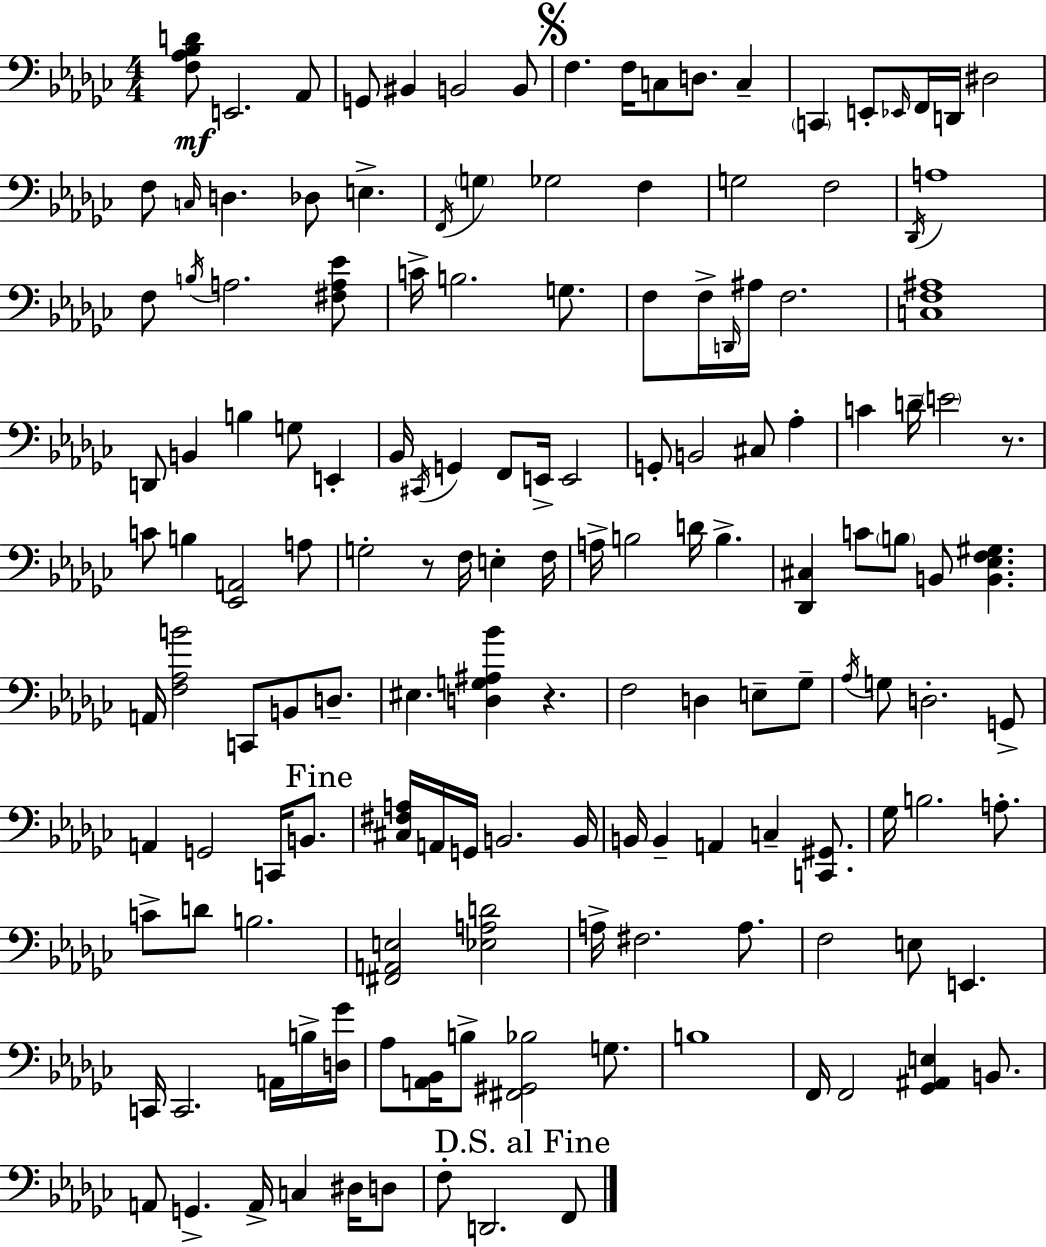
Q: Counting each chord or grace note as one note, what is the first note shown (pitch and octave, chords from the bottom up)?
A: [F3,Ab3,Bb3,D4]